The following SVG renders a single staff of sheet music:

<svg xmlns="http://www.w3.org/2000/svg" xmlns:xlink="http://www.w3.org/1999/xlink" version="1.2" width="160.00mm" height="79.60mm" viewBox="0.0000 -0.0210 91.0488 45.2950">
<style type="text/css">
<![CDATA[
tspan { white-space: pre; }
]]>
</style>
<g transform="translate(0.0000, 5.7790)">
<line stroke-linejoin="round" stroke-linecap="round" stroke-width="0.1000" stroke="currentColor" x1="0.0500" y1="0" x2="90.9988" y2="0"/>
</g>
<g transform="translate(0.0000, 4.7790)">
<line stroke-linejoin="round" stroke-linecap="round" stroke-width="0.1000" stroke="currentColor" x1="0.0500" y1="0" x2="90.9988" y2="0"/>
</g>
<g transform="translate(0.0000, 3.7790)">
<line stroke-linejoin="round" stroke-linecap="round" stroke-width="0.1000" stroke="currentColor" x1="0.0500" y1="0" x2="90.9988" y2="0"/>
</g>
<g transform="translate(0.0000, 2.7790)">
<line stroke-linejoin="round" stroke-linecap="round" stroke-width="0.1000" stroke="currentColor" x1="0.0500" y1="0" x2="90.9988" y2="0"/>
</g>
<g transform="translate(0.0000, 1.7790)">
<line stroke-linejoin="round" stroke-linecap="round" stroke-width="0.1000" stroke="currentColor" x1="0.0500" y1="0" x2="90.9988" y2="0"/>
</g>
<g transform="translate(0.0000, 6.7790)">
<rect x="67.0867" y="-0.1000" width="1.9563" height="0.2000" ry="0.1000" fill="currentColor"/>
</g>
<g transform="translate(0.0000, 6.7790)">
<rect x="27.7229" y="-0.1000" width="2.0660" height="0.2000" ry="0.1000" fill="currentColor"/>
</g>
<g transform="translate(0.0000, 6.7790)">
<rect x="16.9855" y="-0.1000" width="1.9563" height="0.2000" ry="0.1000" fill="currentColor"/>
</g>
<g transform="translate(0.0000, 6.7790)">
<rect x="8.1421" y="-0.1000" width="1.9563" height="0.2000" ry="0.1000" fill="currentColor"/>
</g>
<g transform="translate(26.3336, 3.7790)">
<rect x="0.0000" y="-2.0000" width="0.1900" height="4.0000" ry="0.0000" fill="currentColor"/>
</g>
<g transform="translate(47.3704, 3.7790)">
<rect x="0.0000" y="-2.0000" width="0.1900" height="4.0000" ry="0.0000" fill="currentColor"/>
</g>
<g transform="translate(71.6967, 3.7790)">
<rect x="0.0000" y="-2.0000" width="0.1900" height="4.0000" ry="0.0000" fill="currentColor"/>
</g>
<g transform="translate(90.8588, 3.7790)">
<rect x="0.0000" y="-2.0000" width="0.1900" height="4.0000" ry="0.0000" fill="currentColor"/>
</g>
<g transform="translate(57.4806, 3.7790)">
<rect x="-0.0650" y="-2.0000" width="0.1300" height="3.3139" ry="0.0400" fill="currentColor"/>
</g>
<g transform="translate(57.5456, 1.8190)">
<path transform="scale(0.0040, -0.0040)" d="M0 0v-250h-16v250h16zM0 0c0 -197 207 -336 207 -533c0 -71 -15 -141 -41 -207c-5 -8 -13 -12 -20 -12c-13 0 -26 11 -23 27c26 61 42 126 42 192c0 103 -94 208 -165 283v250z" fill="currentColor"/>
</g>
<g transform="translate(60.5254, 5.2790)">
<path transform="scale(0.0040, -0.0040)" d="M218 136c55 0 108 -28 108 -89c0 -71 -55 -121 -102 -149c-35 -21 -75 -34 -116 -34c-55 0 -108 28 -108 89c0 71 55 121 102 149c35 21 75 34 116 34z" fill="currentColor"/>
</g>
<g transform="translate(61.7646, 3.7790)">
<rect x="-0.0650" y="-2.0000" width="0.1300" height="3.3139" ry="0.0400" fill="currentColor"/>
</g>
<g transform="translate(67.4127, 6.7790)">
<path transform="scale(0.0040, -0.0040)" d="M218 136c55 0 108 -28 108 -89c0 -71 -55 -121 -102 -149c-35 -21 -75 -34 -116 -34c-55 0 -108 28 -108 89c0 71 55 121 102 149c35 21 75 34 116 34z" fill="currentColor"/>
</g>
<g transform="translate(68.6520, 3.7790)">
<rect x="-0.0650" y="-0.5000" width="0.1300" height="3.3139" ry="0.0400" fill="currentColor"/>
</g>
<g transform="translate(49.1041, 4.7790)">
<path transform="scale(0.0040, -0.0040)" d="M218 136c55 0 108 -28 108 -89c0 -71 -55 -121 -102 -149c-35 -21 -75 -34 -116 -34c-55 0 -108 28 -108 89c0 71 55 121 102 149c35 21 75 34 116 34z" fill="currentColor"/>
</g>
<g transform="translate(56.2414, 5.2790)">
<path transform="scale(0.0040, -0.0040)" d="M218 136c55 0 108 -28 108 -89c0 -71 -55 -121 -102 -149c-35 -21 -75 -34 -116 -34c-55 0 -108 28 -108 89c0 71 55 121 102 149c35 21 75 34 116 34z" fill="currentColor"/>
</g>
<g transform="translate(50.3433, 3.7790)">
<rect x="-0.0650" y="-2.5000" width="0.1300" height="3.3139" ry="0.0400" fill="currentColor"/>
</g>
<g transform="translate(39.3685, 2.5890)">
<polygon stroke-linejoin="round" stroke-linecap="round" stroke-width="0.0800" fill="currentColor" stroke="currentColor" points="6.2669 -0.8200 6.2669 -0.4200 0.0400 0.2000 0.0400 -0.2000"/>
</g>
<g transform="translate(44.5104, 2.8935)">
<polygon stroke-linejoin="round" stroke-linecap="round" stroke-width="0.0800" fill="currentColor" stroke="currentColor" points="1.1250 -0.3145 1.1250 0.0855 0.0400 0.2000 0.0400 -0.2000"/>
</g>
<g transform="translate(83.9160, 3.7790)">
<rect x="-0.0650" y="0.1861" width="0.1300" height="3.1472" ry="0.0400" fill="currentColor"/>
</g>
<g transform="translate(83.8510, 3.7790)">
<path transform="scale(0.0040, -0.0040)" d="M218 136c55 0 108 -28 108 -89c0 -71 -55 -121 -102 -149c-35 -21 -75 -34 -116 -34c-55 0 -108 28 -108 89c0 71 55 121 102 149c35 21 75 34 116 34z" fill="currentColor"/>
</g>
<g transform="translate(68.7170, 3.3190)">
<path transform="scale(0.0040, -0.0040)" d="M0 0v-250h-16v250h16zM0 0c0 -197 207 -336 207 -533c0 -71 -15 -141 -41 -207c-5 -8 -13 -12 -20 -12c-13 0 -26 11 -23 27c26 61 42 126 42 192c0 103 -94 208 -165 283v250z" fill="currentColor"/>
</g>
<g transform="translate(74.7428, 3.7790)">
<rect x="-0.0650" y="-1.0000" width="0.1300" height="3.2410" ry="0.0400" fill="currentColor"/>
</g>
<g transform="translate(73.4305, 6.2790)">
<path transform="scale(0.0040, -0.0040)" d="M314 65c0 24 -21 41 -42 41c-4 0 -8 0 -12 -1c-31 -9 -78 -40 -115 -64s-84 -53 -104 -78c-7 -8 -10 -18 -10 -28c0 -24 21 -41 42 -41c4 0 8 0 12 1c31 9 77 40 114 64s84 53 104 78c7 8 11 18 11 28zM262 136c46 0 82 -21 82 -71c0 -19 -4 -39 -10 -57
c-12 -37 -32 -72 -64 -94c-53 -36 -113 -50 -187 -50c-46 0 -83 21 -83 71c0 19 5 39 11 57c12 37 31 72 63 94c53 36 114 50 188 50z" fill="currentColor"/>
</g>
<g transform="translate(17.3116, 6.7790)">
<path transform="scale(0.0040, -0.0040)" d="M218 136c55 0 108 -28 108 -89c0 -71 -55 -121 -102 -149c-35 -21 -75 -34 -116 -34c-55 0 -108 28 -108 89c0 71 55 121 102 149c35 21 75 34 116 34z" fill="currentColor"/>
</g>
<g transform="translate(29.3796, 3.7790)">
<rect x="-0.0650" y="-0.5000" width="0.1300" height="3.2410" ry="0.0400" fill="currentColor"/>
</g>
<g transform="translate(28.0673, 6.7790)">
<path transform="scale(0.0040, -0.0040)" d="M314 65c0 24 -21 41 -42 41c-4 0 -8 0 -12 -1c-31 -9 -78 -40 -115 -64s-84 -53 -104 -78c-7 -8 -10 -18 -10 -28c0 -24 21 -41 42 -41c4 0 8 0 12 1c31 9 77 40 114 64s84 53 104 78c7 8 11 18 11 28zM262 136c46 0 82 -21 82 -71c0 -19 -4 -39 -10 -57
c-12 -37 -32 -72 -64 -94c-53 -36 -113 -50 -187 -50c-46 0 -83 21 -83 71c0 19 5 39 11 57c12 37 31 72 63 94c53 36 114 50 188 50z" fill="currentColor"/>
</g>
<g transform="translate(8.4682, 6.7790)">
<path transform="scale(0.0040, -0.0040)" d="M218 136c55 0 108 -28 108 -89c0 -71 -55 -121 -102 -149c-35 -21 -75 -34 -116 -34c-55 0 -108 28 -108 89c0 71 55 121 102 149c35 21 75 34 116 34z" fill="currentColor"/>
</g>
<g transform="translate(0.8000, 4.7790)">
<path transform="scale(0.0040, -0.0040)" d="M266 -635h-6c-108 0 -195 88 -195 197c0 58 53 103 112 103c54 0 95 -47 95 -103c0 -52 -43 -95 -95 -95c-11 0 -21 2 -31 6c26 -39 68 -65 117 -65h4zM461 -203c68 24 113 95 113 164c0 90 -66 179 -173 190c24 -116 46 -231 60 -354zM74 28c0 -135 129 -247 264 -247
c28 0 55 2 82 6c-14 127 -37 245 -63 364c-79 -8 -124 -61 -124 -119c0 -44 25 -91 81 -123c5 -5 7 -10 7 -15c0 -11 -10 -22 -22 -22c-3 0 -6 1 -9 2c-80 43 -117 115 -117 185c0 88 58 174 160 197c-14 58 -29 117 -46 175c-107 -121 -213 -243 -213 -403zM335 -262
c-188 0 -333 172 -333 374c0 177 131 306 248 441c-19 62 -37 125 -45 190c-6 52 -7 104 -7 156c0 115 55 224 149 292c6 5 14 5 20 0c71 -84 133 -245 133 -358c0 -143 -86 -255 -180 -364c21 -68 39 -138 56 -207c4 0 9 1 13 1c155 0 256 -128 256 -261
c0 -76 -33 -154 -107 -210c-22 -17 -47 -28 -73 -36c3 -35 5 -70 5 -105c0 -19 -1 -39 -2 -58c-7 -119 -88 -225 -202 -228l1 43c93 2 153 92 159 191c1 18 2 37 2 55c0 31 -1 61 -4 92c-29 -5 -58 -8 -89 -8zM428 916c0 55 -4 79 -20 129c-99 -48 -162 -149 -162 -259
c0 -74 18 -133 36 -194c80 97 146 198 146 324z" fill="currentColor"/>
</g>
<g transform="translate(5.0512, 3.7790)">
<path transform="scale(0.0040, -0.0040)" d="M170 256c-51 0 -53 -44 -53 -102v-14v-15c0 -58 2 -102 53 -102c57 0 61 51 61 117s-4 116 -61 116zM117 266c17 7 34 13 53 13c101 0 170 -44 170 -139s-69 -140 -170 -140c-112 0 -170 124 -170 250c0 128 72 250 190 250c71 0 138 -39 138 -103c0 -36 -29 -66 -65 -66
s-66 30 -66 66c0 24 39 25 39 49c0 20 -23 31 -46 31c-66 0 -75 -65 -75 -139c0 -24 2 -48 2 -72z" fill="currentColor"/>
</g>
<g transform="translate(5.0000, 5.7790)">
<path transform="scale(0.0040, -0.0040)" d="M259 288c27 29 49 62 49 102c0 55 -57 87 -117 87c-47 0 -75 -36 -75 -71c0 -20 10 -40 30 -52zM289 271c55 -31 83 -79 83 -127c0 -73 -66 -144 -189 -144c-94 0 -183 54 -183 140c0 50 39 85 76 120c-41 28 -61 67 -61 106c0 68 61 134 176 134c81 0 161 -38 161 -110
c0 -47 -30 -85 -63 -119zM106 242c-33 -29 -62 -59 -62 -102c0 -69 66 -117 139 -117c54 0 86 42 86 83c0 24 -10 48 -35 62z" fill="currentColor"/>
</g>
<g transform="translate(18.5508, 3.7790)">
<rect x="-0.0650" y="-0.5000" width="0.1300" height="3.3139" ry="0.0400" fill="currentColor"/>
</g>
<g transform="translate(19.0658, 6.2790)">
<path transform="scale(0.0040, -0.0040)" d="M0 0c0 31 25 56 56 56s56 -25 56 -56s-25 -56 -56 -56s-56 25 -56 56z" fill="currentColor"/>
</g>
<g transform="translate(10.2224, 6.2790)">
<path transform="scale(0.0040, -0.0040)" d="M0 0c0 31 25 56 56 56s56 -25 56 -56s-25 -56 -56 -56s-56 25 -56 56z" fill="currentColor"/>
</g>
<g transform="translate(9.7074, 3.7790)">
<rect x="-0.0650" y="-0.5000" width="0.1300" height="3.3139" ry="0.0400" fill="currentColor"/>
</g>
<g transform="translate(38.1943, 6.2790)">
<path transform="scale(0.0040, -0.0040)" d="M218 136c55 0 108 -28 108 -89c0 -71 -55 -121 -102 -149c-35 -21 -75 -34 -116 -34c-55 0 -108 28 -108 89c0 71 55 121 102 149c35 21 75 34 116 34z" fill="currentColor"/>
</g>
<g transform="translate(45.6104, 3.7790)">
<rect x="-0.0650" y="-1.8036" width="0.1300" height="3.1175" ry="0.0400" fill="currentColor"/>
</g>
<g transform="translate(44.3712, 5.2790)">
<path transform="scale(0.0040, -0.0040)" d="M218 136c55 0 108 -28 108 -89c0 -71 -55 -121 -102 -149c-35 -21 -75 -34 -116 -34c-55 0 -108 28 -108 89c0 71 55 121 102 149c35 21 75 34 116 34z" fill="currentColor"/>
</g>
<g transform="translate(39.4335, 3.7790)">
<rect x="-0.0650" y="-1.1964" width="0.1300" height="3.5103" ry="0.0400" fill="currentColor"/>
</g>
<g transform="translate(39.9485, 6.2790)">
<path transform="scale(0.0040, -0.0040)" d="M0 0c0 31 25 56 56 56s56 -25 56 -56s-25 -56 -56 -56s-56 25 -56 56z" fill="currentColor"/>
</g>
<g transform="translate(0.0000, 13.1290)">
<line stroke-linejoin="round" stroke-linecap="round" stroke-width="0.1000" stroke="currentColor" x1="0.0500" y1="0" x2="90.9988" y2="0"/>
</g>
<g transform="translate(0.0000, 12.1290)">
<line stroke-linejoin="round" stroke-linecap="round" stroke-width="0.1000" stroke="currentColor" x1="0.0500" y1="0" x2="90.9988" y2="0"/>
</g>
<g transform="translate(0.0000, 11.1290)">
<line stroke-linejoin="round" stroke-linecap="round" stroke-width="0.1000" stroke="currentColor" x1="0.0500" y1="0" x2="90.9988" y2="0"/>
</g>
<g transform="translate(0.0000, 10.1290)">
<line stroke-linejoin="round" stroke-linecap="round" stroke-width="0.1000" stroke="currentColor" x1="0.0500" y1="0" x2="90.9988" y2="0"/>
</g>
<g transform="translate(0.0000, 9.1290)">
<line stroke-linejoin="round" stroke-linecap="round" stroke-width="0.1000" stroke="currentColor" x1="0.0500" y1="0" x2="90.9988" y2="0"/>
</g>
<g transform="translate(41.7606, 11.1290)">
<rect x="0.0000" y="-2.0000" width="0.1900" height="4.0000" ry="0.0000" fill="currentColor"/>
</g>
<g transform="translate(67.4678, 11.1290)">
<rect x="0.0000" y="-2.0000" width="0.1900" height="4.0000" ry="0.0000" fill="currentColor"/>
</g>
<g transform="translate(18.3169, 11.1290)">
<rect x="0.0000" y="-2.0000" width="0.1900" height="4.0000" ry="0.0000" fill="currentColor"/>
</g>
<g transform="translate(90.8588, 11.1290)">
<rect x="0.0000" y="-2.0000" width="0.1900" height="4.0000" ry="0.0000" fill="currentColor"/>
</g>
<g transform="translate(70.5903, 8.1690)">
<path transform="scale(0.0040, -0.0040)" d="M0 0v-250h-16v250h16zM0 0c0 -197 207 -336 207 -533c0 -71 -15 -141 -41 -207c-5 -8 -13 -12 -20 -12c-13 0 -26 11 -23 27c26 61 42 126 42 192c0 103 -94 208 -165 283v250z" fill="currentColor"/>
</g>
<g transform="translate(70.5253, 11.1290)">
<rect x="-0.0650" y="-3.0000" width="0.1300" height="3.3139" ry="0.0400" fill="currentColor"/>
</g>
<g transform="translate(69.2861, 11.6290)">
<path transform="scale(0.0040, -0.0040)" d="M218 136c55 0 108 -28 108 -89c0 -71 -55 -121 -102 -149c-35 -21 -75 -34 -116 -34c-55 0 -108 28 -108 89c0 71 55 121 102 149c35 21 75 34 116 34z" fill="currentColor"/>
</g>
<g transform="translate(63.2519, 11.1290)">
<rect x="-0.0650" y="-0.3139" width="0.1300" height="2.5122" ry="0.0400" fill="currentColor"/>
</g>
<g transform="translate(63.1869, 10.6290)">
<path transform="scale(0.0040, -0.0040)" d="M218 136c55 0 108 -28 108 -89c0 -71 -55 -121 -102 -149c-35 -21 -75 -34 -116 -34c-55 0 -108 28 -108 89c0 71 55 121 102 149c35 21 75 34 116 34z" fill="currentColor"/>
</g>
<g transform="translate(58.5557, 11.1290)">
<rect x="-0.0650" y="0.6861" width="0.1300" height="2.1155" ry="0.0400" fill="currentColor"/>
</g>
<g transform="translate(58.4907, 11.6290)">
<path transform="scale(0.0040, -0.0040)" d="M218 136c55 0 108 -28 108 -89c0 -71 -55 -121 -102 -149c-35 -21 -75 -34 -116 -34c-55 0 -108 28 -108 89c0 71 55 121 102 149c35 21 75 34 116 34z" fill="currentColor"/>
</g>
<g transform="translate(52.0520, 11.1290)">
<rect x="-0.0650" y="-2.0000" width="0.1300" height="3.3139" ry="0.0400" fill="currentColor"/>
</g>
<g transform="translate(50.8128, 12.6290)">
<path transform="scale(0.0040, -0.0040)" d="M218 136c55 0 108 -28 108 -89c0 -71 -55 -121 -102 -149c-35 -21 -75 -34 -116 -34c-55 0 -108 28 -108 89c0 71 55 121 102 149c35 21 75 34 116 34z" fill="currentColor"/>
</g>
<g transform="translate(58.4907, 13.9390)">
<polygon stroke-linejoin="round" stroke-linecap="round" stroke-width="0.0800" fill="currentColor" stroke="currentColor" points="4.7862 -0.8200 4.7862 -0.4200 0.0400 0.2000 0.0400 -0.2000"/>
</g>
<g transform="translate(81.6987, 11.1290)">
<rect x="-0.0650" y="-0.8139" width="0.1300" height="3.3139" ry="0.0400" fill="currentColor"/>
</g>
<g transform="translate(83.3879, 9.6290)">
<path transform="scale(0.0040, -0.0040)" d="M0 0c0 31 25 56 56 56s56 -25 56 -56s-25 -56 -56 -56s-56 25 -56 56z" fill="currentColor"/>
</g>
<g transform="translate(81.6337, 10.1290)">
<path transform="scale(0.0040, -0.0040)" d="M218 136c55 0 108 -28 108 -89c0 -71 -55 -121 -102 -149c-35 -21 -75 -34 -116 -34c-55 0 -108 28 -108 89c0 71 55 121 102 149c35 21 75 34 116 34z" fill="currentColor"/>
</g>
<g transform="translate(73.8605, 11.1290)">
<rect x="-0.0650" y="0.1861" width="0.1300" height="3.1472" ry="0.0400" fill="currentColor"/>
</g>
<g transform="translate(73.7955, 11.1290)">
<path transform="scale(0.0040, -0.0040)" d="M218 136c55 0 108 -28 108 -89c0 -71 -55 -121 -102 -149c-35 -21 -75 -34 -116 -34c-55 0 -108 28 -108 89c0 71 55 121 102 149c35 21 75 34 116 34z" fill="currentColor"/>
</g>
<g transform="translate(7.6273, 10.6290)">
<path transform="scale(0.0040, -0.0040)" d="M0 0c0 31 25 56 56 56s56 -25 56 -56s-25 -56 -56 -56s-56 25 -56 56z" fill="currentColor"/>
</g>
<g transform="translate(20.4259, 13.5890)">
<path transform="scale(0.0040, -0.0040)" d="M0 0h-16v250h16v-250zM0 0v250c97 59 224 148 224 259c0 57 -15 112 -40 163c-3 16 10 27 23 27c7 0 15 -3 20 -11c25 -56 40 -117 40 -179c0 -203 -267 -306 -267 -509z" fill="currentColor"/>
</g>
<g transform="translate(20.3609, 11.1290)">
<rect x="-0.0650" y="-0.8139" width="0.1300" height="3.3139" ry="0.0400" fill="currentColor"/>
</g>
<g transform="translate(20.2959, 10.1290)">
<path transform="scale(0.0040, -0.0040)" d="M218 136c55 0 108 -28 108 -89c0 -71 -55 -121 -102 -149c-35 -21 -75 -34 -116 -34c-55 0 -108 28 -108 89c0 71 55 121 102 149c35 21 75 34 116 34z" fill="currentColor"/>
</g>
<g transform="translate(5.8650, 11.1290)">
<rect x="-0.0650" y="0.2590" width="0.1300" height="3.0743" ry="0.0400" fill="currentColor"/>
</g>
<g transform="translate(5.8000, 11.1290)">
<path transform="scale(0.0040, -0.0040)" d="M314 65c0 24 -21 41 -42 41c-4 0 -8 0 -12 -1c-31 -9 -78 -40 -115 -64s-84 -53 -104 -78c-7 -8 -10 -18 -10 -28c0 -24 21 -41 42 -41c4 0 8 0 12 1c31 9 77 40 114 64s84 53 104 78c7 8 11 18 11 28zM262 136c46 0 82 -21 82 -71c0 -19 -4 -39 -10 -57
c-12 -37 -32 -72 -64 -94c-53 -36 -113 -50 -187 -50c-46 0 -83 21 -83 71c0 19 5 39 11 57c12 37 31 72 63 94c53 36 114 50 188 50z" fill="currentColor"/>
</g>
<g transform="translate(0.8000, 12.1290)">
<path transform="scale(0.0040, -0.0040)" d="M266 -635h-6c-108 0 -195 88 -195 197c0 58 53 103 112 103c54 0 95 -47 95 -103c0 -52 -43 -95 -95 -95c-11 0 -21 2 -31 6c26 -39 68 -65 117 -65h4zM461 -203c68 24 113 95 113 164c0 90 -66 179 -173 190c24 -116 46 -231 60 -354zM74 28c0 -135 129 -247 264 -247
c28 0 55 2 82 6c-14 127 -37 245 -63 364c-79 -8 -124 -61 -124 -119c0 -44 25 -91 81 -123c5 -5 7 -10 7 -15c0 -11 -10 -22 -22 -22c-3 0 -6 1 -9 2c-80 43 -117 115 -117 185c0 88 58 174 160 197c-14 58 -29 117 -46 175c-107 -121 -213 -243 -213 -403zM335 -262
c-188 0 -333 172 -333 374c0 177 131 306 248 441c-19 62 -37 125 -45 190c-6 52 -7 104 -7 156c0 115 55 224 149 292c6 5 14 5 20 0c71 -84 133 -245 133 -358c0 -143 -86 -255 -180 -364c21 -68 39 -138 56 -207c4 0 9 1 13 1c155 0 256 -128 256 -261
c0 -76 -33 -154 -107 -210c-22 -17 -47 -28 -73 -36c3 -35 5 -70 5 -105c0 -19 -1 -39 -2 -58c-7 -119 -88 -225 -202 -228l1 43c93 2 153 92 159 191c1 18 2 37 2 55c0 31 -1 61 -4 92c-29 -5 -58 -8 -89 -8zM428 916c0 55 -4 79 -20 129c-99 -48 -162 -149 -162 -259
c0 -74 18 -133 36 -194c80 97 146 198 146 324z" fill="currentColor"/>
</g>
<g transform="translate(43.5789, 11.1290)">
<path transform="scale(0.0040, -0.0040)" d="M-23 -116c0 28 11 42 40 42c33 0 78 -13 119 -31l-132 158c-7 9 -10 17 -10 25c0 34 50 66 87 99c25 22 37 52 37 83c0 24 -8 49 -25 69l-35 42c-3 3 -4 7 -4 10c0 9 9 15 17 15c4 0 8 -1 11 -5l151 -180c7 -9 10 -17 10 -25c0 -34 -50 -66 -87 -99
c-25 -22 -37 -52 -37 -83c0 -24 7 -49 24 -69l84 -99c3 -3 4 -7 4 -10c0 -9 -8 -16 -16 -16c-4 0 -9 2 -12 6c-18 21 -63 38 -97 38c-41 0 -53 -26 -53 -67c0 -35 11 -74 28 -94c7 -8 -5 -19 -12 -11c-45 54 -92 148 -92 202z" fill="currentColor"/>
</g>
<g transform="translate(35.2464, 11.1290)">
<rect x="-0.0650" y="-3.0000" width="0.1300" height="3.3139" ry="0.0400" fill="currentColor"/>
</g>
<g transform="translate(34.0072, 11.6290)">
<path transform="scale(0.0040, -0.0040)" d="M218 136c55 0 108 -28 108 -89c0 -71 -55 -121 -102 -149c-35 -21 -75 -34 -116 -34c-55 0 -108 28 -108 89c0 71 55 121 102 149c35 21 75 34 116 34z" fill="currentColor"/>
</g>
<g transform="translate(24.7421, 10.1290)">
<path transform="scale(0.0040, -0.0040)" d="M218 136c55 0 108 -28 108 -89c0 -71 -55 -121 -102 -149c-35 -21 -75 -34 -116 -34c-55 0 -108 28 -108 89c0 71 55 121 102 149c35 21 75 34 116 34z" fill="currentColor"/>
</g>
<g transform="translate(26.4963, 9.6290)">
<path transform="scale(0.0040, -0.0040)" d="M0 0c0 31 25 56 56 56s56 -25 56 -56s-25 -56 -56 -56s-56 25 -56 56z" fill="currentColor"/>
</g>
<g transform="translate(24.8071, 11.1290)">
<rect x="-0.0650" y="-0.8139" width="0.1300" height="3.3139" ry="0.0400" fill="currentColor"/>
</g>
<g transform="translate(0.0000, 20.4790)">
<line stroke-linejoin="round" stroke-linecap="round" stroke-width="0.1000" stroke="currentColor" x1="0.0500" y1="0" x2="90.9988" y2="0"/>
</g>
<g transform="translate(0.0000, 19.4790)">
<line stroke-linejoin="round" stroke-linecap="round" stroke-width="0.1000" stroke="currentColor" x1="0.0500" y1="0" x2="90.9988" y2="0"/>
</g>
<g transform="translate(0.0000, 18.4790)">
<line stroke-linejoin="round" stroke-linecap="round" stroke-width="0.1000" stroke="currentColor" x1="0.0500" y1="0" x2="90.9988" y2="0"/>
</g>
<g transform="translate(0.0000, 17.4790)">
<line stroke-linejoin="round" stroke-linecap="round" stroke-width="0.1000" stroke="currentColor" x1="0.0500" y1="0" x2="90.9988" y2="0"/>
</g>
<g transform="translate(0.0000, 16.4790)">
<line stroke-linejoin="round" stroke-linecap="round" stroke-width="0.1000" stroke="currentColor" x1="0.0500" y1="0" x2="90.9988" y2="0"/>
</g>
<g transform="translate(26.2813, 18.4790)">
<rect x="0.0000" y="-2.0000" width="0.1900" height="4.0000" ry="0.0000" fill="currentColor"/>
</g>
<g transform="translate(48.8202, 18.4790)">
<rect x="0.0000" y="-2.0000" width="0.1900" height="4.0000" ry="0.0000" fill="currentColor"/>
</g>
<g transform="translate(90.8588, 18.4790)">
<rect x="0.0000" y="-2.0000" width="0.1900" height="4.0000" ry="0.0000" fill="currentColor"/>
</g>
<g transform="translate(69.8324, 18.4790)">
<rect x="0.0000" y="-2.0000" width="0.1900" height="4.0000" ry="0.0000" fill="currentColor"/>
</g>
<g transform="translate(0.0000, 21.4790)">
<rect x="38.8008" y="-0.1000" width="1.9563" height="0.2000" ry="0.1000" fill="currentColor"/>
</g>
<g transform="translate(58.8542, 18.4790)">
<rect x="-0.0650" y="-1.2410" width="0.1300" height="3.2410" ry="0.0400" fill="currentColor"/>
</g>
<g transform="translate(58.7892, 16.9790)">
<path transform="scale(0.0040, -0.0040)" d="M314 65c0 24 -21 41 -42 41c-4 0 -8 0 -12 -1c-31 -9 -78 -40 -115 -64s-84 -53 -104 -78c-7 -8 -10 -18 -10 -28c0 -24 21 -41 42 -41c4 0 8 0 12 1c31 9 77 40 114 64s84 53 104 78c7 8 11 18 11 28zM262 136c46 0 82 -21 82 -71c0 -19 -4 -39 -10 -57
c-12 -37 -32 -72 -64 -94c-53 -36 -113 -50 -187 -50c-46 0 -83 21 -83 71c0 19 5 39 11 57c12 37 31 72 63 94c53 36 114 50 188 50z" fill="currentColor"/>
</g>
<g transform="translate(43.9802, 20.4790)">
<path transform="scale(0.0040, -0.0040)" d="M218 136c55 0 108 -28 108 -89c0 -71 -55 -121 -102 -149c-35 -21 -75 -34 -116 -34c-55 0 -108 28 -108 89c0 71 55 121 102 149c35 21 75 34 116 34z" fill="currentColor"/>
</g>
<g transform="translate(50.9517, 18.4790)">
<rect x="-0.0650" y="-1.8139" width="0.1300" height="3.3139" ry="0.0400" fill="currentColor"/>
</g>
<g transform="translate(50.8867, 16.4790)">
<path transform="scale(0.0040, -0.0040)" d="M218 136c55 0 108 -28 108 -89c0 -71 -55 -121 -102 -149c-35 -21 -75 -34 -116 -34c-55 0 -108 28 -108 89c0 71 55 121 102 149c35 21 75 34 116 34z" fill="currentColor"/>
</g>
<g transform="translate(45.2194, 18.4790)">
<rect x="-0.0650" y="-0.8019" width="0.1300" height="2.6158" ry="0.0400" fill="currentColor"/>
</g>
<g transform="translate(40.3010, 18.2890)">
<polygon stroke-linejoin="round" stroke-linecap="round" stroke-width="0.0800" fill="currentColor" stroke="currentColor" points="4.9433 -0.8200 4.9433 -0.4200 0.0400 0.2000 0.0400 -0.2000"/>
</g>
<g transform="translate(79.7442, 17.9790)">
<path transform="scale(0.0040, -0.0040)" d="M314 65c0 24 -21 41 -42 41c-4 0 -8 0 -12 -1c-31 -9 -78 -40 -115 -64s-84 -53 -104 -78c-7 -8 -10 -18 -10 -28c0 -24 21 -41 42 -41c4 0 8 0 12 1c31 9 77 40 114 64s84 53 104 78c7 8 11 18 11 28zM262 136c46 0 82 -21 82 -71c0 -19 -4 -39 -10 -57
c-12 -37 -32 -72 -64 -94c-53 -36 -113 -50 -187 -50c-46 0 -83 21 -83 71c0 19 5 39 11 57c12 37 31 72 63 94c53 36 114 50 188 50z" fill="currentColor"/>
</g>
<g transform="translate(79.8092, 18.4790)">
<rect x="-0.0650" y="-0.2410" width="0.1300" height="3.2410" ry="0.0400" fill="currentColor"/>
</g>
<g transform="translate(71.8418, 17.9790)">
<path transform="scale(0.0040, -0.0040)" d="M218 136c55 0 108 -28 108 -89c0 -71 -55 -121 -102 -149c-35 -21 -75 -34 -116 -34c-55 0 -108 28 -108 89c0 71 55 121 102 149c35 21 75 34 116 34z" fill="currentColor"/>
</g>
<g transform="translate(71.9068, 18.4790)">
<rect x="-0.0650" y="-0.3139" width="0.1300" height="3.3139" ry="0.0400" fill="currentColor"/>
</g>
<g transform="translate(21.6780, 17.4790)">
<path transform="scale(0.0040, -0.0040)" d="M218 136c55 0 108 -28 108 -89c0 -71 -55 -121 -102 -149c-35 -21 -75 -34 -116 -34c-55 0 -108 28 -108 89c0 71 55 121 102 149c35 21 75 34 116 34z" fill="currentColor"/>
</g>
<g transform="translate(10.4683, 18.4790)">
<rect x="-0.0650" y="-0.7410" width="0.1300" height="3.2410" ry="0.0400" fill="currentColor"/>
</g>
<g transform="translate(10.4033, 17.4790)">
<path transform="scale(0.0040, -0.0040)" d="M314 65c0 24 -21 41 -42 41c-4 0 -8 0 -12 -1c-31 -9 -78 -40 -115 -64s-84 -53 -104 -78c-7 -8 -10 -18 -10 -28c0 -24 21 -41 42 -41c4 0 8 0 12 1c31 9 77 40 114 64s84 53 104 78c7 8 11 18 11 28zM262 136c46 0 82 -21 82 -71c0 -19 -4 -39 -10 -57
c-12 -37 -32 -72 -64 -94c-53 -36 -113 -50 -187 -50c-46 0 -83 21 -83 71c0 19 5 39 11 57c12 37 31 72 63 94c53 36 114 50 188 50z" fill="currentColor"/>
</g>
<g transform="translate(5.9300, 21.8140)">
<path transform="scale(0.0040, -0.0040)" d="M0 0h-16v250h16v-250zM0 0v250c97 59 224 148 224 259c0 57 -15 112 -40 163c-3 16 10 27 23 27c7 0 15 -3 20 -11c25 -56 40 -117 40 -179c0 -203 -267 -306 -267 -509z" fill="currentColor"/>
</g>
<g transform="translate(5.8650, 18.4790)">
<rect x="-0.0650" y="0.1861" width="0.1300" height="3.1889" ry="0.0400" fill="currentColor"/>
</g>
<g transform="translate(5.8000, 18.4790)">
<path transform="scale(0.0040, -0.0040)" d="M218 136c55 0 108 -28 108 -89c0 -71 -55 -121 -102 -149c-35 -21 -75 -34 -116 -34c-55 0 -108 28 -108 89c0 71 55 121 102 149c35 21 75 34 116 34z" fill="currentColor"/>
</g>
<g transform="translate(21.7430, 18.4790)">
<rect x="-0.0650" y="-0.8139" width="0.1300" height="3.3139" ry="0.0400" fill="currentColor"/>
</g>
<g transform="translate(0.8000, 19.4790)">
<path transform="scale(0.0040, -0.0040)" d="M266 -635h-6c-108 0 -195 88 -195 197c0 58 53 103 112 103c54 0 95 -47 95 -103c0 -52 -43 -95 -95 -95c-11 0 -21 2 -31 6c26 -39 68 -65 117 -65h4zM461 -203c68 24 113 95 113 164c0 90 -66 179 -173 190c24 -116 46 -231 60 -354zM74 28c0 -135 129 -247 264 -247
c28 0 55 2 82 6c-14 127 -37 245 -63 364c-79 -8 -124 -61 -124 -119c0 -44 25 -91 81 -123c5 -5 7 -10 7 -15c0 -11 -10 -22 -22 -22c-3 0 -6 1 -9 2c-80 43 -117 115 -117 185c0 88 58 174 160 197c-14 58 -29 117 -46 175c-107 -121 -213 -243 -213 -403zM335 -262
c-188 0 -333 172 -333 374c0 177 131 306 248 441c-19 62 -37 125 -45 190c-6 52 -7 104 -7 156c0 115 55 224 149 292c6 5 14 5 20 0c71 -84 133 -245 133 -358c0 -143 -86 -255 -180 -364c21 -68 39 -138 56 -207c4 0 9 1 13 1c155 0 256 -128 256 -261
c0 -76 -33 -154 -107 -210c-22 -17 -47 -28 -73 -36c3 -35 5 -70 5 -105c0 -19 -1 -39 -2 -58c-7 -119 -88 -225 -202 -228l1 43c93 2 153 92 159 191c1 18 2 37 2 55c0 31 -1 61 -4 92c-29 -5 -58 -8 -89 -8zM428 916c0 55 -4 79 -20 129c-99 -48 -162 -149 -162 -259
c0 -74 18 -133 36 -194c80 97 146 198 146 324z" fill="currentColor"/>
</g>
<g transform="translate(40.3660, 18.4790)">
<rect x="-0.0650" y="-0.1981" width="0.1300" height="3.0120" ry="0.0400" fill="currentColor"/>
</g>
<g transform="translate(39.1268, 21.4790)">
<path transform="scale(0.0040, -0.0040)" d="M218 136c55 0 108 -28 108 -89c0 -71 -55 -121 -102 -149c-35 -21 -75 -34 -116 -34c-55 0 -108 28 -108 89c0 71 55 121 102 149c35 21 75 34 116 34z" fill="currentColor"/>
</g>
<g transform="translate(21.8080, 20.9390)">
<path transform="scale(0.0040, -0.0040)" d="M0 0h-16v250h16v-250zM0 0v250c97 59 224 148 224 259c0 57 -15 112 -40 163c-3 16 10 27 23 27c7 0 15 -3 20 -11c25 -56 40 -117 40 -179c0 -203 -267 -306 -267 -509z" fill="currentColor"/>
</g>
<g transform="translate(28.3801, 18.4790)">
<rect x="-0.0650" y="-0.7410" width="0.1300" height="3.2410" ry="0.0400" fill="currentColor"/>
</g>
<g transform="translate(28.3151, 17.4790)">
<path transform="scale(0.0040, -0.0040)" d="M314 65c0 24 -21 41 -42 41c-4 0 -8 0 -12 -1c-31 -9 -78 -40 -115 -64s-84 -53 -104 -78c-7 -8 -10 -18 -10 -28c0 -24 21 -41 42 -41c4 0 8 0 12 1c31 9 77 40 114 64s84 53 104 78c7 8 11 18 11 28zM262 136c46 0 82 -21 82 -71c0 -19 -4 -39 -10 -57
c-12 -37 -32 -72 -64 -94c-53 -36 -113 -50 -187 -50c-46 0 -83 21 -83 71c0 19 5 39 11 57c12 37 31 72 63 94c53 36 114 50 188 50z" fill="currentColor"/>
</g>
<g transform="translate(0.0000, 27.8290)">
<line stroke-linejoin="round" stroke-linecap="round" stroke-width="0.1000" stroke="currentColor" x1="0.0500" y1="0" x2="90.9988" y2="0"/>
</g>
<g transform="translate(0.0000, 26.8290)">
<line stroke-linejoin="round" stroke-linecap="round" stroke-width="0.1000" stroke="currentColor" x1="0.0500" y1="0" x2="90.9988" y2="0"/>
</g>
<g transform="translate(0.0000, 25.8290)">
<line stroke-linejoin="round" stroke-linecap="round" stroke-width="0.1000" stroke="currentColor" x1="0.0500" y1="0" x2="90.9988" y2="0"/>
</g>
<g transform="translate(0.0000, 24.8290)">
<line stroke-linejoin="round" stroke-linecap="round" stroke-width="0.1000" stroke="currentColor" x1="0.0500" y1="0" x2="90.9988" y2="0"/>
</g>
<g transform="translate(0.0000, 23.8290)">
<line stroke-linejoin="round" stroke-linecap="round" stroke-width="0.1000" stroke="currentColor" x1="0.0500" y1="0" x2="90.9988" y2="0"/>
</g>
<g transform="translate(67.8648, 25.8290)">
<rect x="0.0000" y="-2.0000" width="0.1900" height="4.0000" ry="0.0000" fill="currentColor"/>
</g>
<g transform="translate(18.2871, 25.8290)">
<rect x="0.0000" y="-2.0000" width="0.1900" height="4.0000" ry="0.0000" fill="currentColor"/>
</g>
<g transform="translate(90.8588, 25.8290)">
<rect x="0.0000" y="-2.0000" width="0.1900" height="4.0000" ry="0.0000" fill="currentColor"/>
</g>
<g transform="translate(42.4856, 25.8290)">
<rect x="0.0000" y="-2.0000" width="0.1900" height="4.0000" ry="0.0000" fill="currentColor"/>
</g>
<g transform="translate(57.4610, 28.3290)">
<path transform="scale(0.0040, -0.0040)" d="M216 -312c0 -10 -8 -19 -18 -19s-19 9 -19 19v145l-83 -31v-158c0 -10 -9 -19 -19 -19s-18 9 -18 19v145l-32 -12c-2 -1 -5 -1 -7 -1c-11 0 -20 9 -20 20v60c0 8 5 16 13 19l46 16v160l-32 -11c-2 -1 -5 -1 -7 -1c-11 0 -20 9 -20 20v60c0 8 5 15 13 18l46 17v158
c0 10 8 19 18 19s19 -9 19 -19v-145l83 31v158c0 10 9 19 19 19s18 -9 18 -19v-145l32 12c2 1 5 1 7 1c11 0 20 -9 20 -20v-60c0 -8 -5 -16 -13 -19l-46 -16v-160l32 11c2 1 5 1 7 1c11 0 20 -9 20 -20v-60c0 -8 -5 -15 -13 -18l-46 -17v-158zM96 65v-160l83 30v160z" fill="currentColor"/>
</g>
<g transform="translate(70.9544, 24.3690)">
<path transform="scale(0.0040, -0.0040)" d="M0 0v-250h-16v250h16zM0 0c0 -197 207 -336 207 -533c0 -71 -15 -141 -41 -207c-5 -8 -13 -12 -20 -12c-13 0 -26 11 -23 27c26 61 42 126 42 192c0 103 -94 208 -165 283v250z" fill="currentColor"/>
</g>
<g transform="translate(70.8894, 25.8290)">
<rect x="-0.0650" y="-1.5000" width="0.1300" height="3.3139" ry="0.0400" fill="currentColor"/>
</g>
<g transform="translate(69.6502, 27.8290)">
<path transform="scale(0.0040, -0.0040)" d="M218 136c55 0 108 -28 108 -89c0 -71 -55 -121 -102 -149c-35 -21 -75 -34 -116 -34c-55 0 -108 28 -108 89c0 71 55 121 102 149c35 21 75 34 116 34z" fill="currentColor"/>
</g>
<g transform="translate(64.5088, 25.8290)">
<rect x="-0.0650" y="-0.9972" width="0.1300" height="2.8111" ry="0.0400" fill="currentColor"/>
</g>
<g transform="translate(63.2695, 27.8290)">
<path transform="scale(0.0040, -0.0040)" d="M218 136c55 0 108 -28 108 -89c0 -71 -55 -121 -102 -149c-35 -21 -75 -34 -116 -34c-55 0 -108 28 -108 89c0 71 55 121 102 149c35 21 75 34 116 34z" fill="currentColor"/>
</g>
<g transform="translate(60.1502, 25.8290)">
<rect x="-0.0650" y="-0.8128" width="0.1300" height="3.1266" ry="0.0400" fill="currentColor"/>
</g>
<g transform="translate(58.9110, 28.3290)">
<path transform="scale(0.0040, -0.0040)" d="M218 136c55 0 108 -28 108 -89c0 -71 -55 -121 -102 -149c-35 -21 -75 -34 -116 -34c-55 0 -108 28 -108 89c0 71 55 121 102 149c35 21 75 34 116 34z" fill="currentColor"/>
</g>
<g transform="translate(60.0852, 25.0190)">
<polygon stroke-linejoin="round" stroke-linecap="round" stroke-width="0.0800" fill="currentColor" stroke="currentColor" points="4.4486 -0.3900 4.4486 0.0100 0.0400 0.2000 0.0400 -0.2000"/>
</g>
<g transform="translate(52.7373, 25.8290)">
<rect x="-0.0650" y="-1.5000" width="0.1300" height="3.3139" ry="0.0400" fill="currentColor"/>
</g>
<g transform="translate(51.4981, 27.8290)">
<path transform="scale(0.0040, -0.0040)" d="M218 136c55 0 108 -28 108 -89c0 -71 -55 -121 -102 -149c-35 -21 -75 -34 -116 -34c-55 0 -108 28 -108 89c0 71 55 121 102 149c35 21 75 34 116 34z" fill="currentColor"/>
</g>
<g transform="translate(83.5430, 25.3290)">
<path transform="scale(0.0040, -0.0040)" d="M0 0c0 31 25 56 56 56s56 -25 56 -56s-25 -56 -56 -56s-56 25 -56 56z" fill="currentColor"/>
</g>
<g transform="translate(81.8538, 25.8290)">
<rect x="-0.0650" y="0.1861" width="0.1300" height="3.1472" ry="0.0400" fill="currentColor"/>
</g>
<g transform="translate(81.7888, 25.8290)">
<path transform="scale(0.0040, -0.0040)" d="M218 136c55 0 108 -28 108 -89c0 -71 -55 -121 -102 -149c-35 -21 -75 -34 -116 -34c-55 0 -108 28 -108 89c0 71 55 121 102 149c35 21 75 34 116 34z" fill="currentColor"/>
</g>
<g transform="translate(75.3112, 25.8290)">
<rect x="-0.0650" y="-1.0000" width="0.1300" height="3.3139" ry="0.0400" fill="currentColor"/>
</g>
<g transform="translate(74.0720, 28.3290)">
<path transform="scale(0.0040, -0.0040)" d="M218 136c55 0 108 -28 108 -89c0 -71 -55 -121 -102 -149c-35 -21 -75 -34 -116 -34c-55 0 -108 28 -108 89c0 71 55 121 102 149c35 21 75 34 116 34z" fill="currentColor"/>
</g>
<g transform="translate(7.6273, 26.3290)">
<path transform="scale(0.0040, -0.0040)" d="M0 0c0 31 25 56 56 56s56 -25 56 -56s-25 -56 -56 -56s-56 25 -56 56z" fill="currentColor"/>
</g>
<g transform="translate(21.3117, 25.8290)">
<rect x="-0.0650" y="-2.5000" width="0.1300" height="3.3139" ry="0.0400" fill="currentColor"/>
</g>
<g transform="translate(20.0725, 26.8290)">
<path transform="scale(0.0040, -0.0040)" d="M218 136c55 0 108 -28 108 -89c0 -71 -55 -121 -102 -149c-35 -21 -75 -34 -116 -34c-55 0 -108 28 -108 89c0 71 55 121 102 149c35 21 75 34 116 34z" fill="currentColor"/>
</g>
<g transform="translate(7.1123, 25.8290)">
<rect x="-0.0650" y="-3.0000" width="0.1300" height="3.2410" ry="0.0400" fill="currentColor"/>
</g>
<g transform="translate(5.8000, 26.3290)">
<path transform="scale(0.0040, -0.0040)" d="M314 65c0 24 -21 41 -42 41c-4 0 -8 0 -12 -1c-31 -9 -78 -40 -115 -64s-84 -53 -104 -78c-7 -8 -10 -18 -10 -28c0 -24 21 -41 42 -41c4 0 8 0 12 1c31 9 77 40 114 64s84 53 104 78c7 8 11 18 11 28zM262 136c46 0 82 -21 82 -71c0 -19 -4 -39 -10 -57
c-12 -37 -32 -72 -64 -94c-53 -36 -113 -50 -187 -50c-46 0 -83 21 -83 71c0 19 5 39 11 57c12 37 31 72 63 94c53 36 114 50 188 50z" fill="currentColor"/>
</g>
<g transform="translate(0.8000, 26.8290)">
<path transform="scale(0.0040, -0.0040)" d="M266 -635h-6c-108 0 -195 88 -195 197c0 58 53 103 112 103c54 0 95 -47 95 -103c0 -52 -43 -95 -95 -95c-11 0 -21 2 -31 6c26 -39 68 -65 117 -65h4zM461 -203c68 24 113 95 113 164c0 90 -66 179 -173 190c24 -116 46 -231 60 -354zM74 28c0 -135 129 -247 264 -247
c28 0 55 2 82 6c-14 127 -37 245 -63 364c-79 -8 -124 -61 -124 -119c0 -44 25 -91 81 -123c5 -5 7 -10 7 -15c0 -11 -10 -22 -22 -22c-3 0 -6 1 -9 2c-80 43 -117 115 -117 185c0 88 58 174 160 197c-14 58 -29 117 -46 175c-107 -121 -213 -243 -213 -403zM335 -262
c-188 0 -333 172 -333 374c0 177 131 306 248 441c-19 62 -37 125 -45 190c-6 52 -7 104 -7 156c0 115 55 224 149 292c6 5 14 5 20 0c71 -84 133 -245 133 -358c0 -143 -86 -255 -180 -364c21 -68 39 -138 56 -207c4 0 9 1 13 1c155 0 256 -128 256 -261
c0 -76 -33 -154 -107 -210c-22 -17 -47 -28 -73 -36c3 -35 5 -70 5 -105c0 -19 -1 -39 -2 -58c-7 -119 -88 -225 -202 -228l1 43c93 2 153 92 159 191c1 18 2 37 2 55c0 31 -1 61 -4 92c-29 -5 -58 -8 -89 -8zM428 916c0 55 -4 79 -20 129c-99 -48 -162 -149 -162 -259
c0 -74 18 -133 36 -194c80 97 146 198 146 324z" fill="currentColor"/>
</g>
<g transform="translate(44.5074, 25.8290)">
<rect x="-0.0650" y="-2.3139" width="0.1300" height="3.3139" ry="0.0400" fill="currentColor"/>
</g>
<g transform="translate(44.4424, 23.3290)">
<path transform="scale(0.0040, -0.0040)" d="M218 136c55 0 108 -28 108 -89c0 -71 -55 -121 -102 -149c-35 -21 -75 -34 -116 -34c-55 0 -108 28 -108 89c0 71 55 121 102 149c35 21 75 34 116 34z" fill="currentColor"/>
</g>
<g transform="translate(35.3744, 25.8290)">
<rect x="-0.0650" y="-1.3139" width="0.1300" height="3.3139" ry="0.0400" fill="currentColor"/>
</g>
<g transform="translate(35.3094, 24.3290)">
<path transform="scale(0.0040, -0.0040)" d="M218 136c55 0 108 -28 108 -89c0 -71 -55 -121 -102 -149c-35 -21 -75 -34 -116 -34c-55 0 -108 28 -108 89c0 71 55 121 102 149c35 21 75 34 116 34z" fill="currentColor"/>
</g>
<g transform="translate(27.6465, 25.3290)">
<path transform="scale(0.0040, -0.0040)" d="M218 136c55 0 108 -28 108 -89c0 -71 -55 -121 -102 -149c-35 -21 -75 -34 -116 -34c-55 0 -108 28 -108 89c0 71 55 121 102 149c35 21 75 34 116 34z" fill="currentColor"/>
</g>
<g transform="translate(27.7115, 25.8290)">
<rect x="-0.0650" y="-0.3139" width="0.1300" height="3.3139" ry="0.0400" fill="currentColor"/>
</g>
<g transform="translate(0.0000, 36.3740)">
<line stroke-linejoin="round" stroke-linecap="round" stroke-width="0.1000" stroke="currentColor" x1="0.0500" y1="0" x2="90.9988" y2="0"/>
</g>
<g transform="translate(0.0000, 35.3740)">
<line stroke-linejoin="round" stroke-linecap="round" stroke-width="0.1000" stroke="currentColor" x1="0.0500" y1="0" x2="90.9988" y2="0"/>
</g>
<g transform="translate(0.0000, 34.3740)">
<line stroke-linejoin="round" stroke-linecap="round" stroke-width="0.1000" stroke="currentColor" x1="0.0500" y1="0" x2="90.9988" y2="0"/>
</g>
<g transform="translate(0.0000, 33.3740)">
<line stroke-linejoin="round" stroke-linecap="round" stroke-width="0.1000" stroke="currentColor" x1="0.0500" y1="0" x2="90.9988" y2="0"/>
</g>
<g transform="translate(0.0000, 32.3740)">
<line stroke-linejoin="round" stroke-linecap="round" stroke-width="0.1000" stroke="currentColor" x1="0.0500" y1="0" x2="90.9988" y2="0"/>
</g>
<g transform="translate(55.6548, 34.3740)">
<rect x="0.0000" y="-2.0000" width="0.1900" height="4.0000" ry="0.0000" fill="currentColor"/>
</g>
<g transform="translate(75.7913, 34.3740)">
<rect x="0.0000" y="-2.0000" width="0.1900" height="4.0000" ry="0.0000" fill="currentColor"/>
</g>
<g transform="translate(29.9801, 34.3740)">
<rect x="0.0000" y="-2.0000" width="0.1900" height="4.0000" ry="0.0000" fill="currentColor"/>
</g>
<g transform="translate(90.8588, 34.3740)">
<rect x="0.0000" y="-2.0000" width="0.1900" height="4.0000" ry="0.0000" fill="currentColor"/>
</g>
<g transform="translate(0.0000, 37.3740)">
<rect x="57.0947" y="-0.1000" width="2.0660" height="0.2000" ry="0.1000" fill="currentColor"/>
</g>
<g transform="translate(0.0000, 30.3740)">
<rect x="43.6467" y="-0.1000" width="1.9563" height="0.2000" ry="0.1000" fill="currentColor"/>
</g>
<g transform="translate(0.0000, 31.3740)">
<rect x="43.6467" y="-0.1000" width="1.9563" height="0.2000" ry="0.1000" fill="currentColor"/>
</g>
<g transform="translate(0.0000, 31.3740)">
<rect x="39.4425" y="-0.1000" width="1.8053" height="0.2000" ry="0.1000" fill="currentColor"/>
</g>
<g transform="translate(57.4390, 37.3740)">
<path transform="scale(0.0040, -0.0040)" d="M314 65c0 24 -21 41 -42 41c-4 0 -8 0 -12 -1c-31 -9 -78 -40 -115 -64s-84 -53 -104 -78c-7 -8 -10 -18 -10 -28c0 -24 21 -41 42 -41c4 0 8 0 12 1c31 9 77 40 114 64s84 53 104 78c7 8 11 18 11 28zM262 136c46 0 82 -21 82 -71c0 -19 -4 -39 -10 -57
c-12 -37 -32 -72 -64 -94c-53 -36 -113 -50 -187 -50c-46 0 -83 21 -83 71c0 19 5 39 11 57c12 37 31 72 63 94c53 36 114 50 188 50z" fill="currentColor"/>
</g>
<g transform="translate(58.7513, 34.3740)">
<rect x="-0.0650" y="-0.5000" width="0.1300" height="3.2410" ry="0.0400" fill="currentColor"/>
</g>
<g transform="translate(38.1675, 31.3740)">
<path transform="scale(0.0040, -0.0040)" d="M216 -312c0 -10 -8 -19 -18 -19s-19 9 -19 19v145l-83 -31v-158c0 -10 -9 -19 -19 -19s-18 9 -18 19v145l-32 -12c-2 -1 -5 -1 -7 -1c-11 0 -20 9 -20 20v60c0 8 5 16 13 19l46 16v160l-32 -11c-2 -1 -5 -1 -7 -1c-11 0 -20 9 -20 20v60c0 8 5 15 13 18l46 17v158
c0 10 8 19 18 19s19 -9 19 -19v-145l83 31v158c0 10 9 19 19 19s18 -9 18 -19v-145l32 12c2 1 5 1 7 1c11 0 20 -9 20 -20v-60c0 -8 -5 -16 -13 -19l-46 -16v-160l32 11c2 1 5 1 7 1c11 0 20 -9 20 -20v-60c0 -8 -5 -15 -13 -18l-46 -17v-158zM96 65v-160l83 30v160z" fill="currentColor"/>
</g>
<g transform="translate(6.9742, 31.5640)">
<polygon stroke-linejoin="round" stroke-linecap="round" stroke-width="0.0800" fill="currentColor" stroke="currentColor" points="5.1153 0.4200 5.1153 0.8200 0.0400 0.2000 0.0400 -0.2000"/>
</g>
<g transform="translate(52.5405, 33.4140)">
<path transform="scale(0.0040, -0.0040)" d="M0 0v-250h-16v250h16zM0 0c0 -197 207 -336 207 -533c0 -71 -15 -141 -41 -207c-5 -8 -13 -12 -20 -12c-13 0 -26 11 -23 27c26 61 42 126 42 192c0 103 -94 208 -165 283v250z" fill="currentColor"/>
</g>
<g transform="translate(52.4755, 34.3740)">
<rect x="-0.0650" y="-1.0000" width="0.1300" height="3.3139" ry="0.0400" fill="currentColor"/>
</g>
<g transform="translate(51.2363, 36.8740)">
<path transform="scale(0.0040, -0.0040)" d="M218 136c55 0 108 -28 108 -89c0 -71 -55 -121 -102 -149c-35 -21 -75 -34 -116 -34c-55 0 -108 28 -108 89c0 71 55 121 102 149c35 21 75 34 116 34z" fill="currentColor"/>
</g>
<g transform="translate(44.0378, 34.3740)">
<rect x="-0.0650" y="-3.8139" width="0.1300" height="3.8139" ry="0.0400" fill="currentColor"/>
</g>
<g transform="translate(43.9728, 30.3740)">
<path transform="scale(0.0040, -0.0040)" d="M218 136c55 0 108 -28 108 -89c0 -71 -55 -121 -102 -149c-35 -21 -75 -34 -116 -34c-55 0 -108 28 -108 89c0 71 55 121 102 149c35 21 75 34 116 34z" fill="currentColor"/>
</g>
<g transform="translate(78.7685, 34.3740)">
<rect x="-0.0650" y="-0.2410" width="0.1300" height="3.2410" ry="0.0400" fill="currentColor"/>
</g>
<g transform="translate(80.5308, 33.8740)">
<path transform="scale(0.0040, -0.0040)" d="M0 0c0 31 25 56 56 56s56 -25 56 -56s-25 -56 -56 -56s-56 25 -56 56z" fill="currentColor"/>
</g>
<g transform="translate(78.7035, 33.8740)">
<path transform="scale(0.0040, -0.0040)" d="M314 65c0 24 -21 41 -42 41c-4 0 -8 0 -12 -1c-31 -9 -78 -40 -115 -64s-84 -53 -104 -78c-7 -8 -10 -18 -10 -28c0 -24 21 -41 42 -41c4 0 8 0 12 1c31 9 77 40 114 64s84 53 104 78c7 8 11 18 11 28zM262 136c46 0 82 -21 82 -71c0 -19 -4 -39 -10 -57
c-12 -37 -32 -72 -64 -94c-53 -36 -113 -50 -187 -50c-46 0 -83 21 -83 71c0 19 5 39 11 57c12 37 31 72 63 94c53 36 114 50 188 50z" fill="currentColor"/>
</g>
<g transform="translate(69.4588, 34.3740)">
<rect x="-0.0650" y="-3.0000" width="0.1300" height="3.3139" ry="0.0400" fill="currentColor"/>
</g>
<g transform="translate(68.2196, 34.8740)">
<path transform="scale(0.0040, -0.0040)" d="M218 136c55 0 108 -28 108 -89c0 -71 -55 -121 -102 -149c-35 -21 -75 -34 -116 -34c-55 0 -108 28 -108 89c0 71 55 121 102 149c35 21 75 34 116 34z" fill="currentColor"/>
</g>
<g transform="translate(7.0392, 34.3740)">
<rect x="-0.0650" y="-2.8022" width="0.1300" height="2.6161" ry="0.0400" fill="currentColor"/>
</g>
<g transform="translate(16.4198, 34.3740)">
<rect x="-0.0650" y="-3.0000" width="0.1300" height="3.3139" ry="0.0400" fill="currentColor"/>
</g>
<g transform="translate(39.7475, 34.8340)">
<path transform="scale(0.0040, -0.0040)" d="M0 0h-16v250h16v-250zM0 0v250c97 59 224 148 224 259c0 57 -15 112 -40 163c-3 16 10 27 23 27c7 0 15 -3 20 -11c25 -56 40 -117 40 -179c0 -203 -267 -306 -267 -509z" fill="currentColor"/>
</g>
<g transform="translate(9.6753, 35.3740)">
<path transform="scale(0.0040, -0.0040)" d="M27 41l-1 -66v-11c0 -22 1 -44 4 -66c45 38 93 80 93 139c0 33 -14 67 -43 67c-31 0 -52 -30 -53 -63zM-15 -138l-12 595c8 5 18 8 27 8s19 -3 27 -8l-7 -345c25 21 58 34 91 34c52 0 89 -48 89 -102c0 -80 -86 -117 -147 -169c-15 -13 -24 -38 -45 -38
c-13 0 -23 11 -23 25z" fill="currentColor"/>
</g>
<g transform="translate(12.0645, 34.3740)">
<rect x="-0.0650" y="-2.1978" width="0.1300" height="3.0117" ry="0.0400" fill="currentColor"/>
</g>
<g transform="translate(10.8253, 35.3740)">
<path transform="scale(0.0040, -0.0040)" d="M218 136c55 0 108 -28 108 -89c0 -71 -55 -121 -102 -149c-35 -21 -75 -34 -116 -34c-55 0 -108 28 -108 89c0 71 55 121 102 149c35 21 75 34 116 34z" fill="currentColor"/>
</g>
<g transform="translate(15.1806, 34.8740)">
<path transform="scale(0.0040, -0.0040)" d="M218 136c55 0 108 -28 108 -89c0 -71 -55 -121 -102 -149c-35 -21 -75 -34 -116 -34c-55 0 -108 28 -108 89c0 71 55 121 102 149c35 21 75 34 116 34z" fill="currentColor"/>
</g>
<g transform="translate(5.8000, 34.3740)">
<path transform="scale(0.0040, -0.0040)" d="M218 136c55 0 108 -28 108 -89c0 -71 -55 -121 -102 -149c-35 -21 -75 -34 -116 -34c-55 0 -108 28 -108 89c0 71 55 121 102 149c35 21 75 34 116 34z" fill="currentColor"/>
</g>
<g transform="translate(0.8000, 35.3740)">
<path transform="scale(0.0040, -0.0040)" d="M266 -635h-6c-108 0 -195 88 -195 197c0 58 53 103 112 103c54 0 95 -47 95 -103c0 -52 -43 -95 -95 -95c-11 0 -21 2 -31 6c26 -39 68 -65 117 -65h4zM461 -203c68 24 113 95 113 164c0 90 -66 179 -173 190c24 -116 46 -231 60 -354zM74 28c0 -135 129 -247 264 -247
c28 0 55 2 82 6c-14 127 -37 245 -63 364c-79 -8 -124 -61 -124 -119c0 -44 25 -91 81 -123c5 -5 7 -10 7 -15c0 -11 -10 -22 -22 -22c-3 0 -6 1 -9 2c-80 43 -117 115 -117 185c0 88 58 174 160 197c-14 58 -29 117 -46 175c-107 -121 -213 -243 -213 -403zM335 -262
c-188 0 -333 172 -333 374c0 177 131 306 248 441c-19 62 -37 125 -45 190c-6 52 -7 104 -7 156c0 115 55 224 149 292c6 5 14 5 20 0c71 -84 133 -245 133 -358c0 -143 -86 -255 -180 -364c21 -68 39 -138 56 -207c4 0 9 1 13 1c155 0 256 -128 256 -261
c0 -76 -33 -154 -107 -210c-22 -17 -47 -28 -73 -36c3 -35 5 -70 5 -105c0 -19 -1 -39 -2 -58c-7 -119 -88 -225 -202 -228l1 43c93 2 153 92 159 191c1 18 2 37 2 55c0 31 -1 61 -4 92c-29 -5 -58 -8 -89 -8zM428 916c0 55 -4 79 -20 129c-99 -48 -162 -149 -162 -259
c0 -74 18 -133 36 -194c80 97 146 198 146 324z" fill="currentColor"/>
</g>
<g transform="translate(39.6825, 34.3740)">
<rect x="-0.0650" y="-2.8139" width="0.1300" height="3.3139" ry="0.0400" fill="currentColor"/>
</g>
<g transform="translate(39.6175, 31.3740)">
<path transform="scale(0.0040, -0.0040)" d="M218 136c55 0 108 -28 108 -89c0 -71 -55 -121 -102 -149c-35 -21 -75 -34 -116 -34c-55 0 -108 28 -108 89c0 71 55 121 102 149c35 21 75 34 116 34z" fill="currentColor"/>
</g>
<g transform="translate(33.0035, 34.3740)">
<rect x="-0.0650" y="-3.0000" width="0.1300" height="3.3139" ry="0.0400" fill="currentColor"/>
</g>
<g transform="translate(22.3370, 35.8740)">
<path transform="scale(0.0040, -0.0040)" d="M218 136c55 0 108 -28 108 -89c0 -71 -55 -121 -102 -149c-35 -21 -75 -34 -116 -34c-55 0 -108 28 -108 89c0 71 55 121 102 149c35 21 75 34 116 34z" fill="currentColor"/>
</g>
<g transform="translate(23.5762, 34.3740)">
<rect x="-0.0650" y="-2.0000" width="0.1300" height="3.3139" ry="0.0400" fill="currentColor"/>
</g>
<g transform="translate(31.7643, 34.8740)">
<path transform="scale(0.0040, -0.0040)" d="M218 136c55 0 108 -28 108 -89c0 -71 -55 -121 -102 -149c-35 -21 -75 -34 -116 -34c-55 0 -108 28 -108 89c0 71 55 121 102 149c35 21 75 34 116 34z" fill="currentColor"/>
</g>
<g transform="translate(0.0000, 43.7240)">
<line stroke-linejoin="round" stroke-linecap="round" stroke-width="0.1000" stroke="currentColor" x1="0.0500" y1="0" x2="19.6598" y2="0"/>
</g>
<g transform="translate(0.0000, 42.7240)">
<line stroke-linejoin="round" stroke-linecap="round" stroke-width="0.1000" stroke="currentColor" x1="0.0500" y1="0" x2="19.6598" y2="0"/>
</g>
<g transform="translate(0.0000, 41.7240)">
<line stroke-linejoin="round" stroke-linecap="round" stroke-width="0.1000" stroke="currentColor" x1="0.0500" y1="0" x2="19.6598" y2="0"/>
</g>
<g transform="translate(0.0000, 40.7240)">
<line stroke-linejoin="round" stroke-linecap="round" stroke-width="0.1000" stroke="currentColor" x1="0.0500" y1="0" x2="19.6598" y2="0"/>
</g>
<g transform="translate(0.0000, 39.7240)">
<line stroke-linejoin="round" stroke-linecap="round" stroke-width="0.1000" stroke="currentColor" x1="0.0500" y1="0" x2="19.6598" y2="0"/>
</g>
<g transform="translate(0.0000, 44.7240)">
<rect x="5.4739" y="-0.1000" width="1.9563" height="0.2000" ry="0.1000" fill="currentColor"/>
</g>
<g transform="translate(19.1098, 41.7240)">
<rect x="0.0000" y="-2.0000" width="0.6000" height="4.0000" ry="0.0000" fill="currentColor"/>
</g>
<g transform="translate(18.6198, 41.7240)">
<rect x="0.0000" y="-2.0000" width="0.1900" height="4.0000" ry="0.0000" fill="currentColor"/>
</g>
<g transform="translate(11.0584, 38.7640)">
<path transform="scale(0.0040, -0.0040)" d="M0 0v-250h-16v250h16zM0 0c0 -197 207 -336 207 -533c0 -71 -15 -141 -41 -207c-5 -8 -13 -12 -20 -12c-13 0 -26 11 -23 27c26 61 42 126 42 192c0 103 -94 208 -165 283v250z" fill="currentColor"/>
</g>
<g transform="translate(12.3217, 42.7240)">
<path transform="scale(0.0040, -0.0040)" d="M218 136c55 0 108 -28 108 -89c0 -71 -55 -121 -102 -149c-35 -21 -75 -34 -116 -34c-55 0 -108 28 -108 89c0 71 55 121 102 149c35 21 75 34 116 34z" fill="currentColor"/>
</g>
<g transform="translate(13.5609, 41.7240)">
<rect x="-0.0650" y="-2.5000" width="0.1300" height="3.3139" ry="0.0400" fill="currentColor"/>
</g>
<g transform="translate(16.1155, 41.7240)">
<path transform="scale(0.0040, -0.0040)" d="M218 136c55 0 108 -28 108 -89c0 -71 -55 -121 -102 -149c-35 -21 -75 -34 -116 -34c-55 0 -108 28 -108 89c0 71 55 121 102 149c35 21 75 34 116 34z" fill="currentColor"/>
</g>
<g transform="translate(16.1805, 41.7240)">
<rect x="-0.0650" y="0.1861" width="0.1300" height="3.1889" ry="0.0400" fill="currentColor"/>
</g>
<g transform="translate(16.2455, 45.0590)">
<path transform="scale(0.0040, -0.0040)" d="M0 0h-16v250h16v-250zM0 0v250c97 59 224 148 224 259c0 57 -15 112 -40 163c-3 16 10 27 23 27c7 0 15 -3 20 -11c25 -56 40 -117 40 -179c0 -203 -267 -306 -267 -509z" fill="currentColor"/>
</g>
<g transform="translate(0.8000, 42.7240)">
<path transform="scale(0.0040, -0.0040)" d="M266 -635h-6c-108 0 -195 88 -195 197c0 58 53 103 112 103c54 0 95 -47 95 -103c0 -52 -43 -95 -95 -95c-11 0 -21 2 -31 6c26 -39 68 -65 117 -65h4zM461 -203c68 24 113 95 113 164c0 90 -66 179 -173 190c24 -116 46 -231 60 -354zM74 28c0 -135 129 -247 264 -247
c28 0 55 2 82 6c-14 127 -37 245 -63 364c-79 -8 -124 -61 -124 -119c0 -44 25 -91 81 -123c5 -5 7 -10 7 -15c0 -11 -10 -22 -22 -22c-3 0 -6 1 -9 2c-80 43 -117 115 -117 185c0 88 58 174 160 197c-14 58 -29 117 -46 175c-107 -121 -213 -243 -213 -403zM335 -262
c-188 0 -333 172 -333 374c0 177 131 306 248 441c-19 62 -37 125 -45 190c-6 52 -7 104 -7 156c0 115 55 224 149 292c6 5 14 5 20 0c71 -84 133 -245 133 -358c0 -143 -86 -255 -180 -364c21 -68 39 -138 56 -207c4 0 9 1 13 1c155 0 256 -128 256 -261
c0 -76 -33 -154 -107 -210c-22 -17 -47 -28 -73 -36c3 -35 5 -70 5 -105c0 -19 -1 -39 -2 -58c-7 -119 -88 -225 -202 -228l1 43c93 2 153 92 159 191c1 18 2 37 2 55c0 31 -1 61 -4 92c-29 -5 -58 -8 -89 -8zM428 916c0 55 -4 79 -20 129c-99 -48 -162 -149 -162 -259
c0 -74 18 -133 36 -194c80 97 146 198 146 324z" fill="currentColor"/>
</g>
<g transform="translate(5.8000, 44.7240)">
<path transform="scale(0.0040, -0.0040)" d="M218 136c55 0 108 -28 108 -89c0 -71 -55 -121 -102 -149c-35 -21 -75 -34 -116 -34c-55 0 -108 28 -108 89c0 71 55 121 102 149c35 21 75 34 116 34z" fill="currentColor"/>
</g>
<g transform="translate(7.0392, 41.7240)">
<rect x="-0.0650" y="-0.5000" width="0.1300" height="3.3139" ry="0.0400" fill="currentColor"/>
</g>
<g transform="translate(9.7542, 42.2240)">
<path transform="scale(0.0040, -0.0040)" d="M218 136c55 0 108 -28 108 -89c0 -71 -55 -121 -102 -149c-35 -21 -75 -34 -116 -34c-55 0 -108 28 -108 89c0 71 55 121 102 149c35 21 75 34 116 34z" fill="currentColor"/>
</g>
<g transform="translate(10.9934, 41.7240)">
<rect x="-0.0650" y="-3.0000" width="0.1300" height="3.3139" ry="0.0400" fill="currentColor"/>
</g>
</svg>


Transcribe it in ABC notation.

X:1
T:
M:6/8
L:1/8
K:C
C3 C3 | C4 D3/2 F/2 | G2 F F2 C | D4 B2 |
B6 | d d3 A2 | z2 F2 A c | A B2 d3 |
B d4 d | d4 C E | f2 e4 | c2 c4 |
A6 | G2 c2 e2 | g2 E2 ^D E | E D2 B3 |
B _G A2 F2 | A2 ^a c'2 D | C4 A2 | c6 |
C2 A G2 B |]